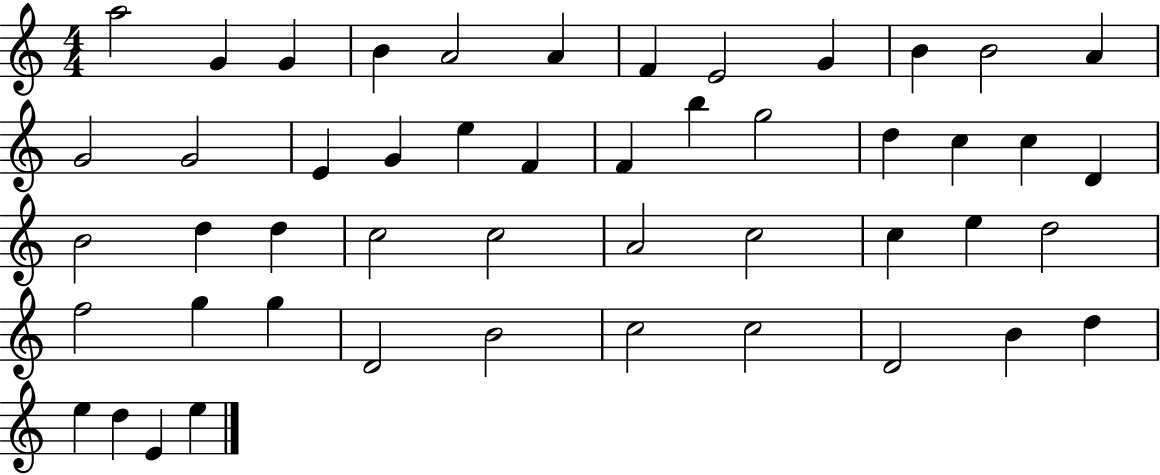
X:1
T:
M:4/4
L:1/8
K:C
a4 G2 G2 | B2 A4 A2 | F2 E4 G2 | B2 B4 A2 |
G4 G4 | E2 G2 e2 F2 | F2 b2 g4 | d2 c2 c2 D2 |
B4 d2 d2 | c4 c4 | A4 c4 | c2 e2 d4 |
f4 g2 g2 | D4 B4 | c4 c4 | D4 B2 d2 |
e2 d2 E2 e2 |]